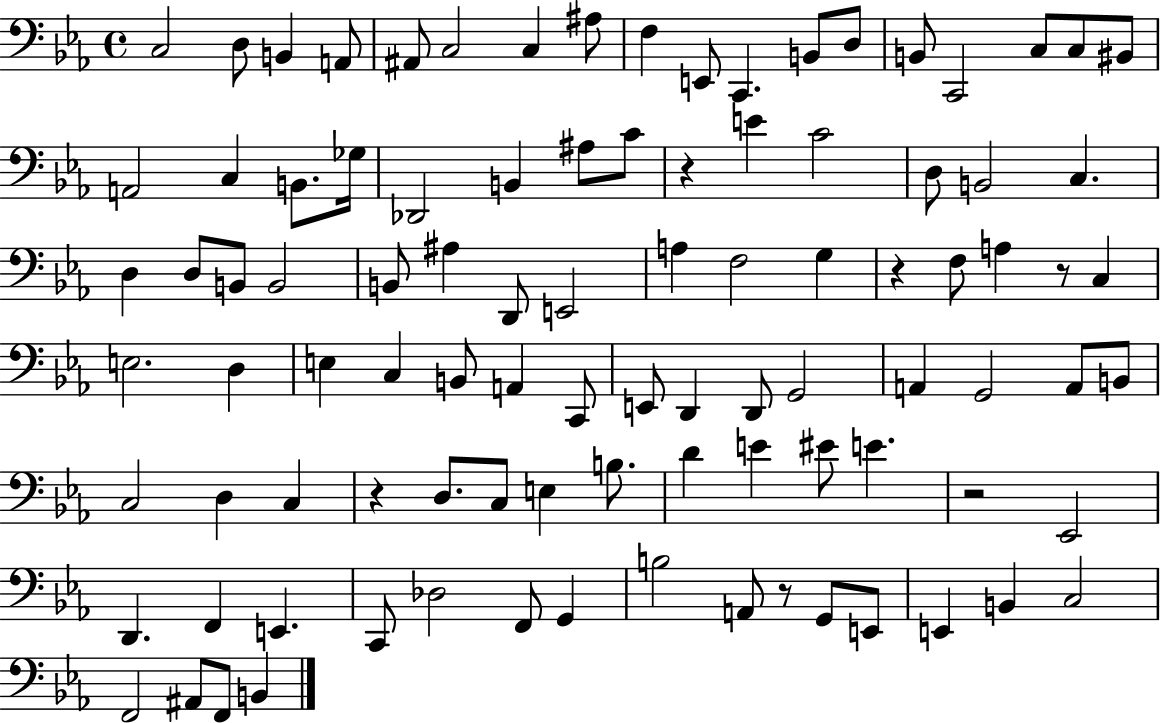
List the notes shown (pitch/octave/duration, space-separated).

C3/h D3/e B2/q A2/e A#2/e C3/h C3/q A#3/e F3/q E2/e C2/q. B2/e D3/e B2/e C2/h C3/e C3/e B#2/e A2/h C3/q B2/e. Gb3/s Db2/h B2/q A#3/e C4/e R/q E4/q C4/h D3/e B2/h C3/q. D3/q D3/e B2/e B2/h B2/e A#3/q D2/e E2/h A3/q F3/h G3/q R/q F3/e A3/q R/e C3/q E3/h. D3/q E3/q C3/q B2/e A2/q C2/e E2/e D2/q D2/e G2/h A2/q G2/h A2/e B2/e C3/h D3/q C3/q R/q D3/e. C3/e E3/q B3/e. D4/q E4/q E#4/e E4/q. R/h Eb2/h D2/q. F2/q E2/q. C2/e Db3/h F2/e G2/q B3/h A2/e R/e G2/e E2/e E2/q B2/q C3/h F2/h A#2/e F2/e B2/q